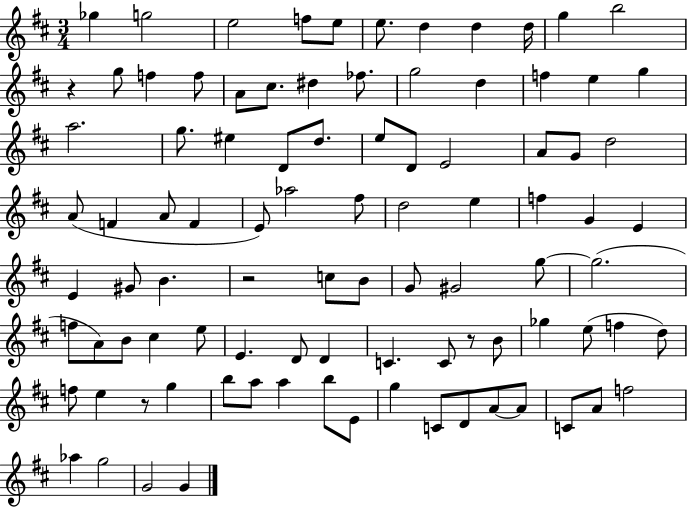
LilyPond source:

{
  \clef treble
  \numericTimeSignature
  \time 3/4
  \key d \major
  ges''4 g''2 | e''2 f''8 e''8 | e''8. d''4 d''4 d''16 | g''4 b''2 | \break r4 g''8 f''4 f''8 | a'8 cis''8. dis''4 fes''8. | g''2 d''4 | f''4 e''4 g''4 | \break a''2. | g''8. eis''4 d'8 d''8. | e''8 d'8 e'2 | a'8 g'8 d''2 | \break a'8( f'4 a'8 f'4 | e'8) aes''2 fis''8 | d''2 e''4 | f''4 g'4 e'4 | \break e'4 gis'8 b'4. | r2 c''8 b'8 | g'8 gis'2 g''8~ | g''2.( | \break f''8 a'8) b'8 cis''4 e''8 | e'4. d'8 d'4 | c'4. c'8 r8 b'8 | ges''4 e''8( f''4 d''8) | \break f''8 e''4 r8 g''4 | b''8 a''8 a''4 b''8 e'8 | g''4 c'8 d'8 a'8~ a'8 | c'8 a'8 f''2 | \break aes''4 g''2 | g'2 g'4 | \bar "|."
}